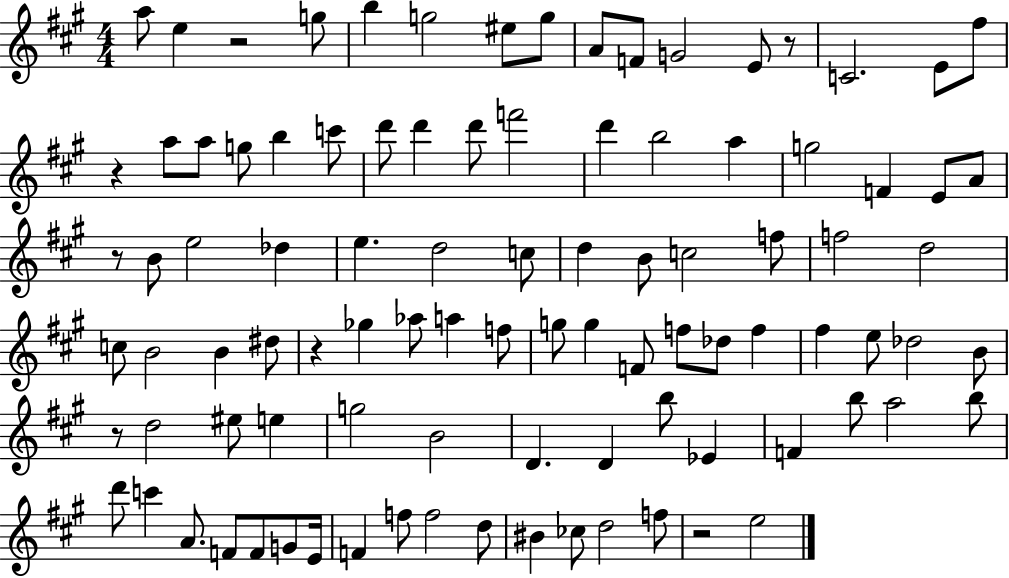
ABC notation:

X:1
T:
M:4/4
L:1/8
K:A
a e2 z4 =g | b2 =g4 ^e =g | A =F =G4 E z | =C6 E f |
z2 a a =g b2 =c' | d' d'2 d' =f'4 | d'2 b4 a2 | =g4 =F2 E A |
z B e4 _d2 | e3 d4 =c | d2 B =c4 =f | =f4 d4 |
=c B4 B2 ^d | z2 _g2 _a =a2 =f | =g =g2 =F =f _d =f2 | f2 e _d4 B |
z d4 ^e =e2 | =g4 B4 | D3 D2 b _E2 | =F2 b a4 b |
d' =c'2 A3/2 =F =F =G E/2 | =F2 =f =f4 d | ^B2 _c d4 =f | z4 e4 |]